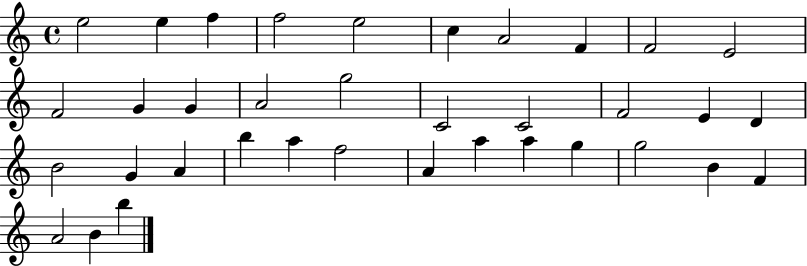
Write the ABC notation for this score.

X:1
T:
M:C
L:1/8
K:C
e4 e2 f2 | f4 e4 | c2 A4 F2 | F4 E4 |
F4 G2 G2 | A4 g4 | C4 C4 | F4 E2 D2 |
B4 G2 A2 | b2 a2 f4 | A2 a2 a2 g2 | g4 B2 F2 |
A4 B2 b2 |]